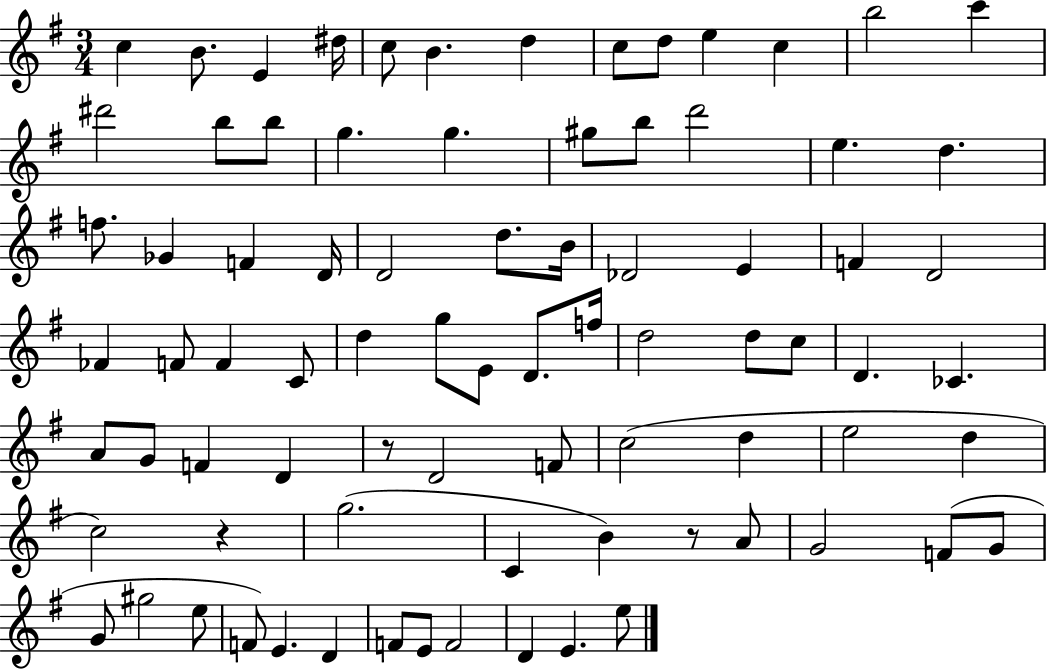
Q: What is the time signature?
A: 3/4